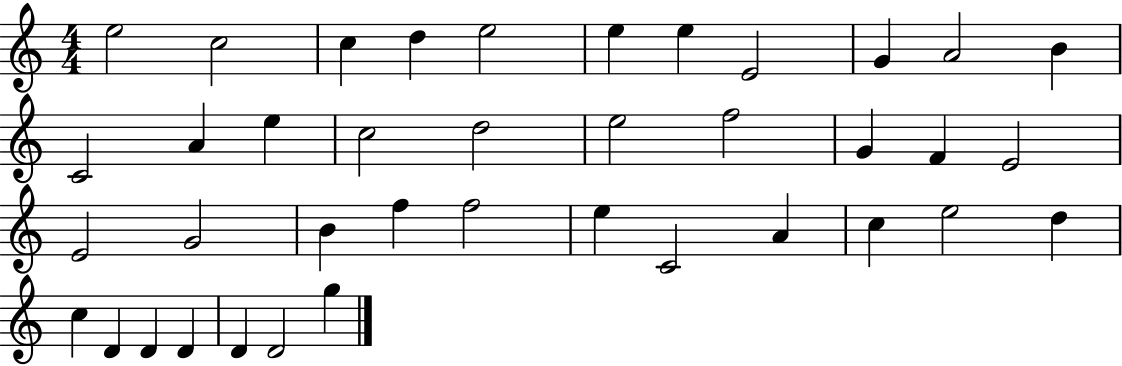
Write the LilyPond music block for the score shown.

{
  \clef treble
  \numericTimeSignature
  \time 4/4
  \key c \major
  e''2 c''2 | c''4 d''4 e''2 | e''4 e''4 e'2 | g'4 a'2 b'4 | \break c'2 a'4 e''4 | c''2 d''2 | e''2 f''2 | g'4 f'4 e'2 | \break e'2 g'2 | b'4 f''4 f''2 | e''4 c'2 a'4 | c''4 e''2 d''4 | \break c''4 d'4 d'4 d'4 | d'4 d'2 g''4 | \bar "|."
}